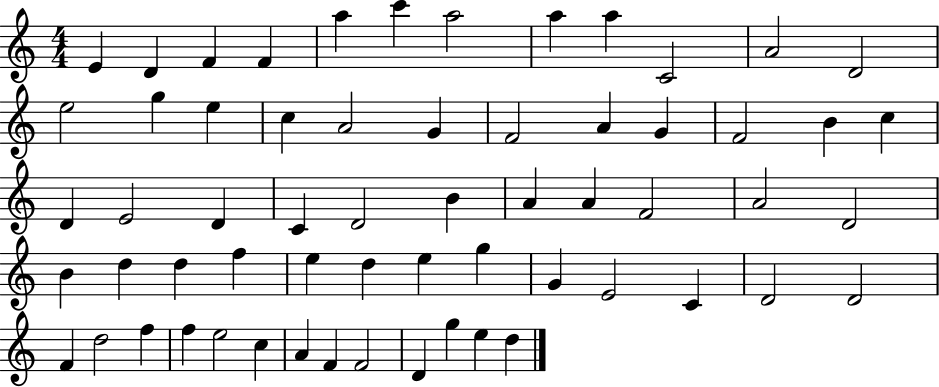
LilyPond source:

{
  \clef treble
  \numericTimeSignature
  \time 4/4
  \key c \major
  e'4 d'4 f'4 f'4 | a''4 c'''4 a''2 | a''4 a''4 c'2 | a'2 d'2 | \break e''2 g''4 e''4 | c''4 a'2 g'4 | f'2 a'4 g'4 | f'2 b'4 c''4 | \break d'4 e'2 d'4 | c'4 d'2 b'4 | a'4 a'4 f'2 | a'2 d'2 | \break b'4 d''4 d''4 f''4 | e''4 d''4 e''4 g''4 | g'4 e'2 c'4 | d'2 d'2 | \break f'4 d''2 f''4 | f''4 e''2 c''4 | a'4 f'4 f'2 | d'4 g''4 e''4 d''4 | \break \bar "|."
}